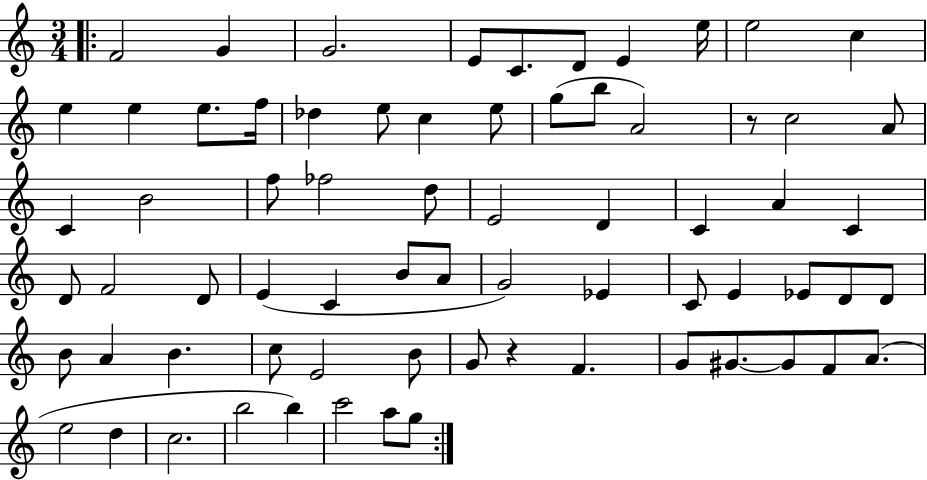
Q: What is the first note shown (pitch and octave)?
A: F4